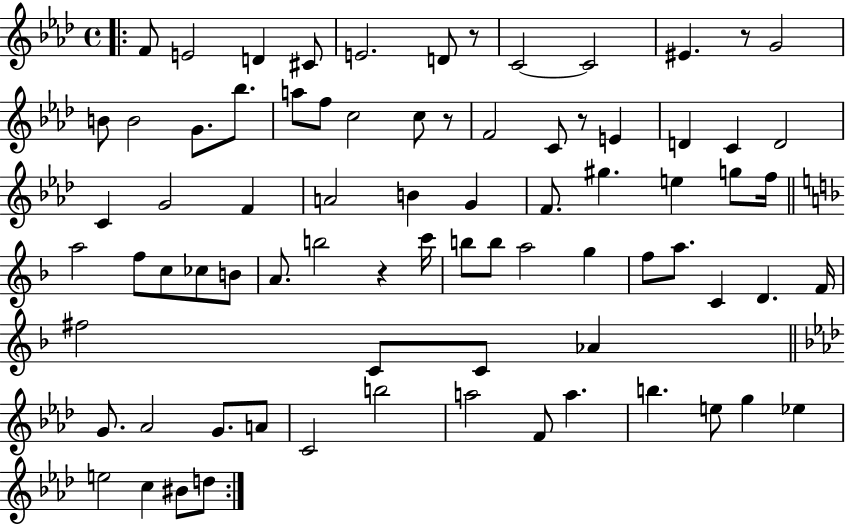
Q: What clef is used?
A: treble